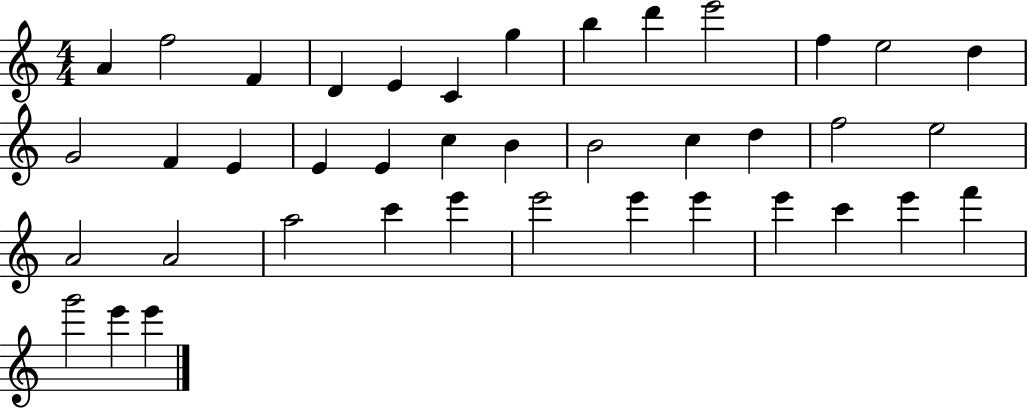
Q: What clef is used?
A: treble